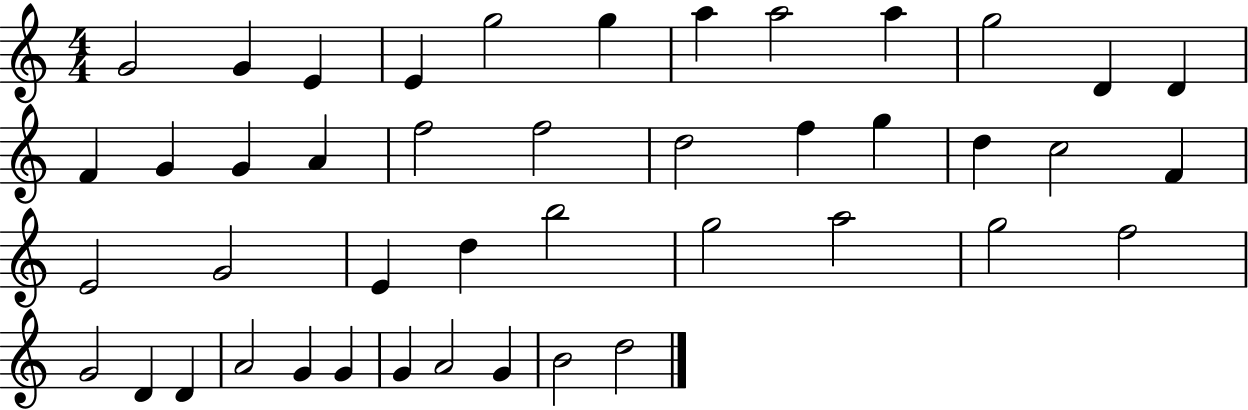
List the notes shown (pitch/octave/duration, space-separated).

G4/h G4/q E4/q E4/q G5/h G5/q A5/q A5/h A5/q G5/h D4/q D4/q F4/q G4/q G4/q A4/q F5/h F5/h D5/h F5/q G5/q D5/q C5/h F4/q E4/h G4/h E4/q D5/q B5/h G5/h A5/h G5/h F5/h G4/h D4/q D4/q A4/h G4/q G4/q G4/q A4/h G4/q B4/h D5/h